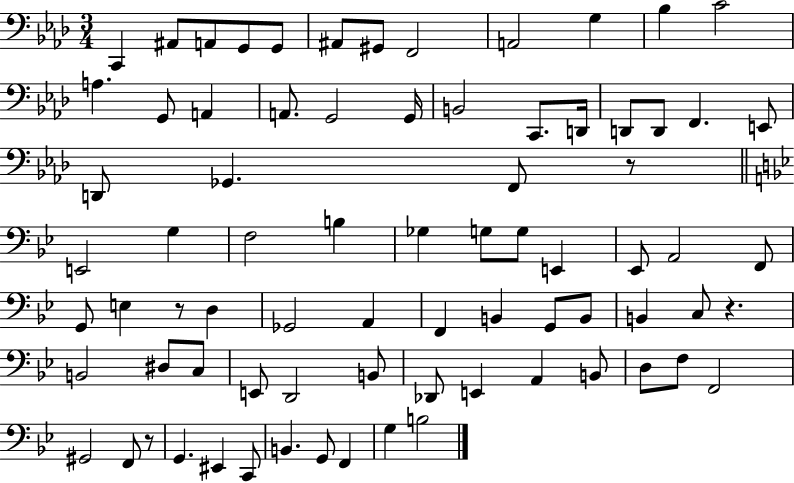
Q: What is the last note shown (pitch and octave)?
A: B3